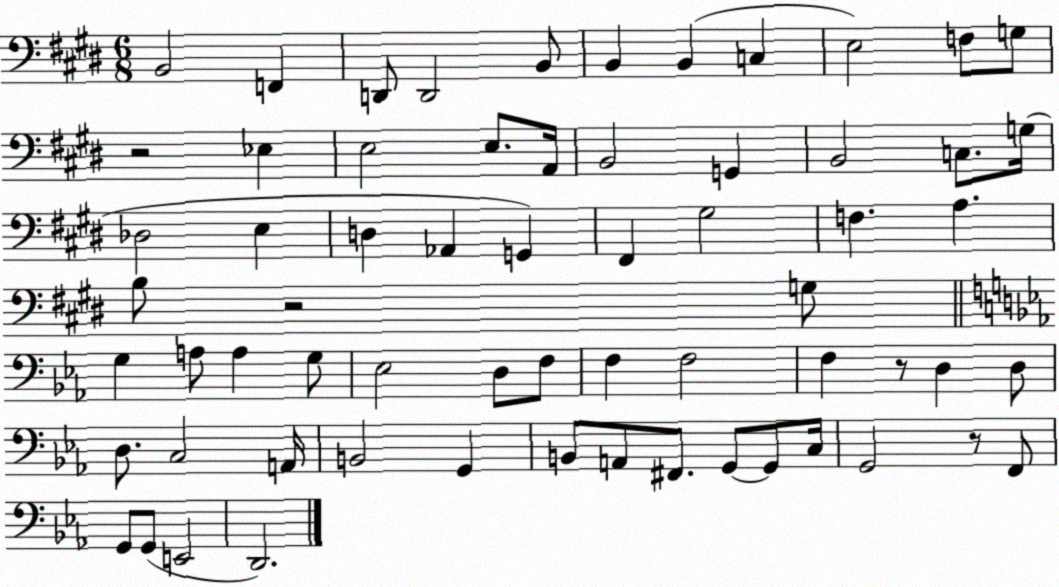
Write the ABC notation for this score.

X:1
T:
M:6/8
L:1/8
K:E clef=bass
B,,4 =F,,2 | =D,, =D,,4 B,, | B,,2 (B,,2 =C,2 | E,4) =F, =G, |
z4 _E,2 | E,4 E,3/2 A,,/2 | B,,4 =G,,2 | B,,4 =C,3/2 (=G,/2 |
_D,4 E,2 | =D,2 _A,,2 =G,,2) | F,,2 G,4 | =F,3 A,3 |
B, z4 =G, ||
K:Eb clef=bass
G,2 =A, =A,2 G, | E,4 D, F, | F,2 F,4 | F,2 z D,2 D, |
D,3/2 C,4 =A,,/2 | =B,,4 G,,2 | =B,, =A,, ^F,,3/2 G,,- G,, C,/2 | G,,4 z F,, |
G,, (G,, =E,,4 | D,,6) |]